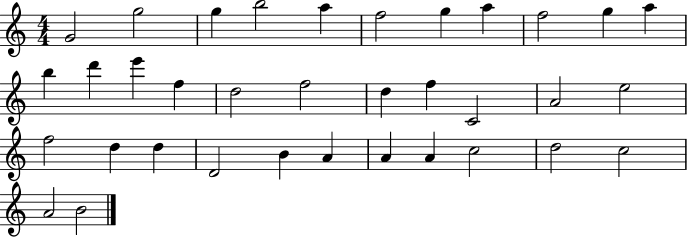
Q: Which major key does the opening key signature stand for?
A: C major